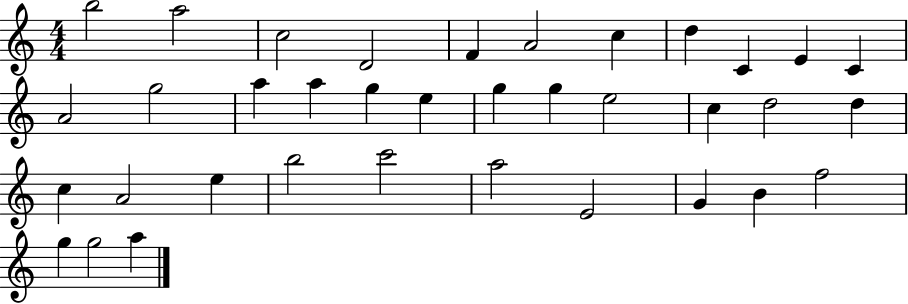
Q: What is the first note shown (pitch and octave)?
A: B5